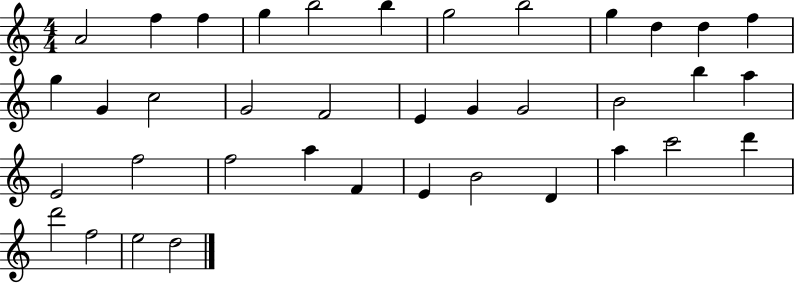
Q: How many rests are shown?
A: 0